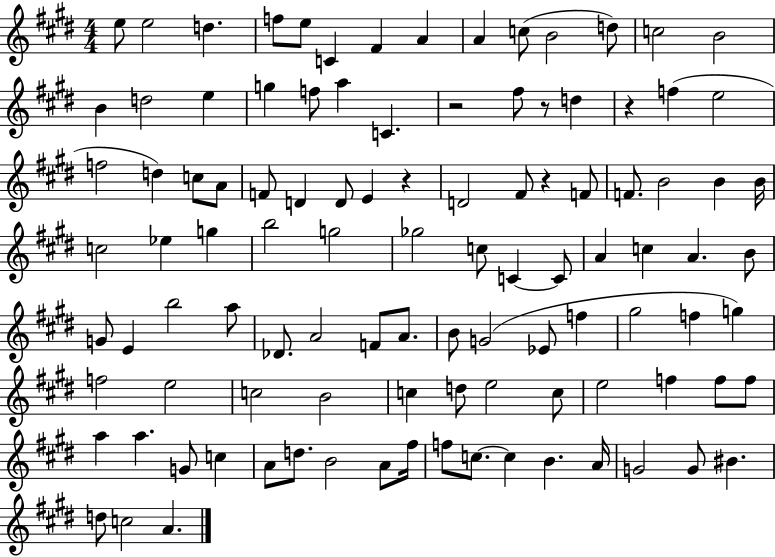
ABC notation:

X:1
T:
M:4/4
L:1/8
K:E
e e4 =d3 | =f e =C2 ^F2 A2 | A2 (=c B4 =d) | =c4 B4 |
B2 =d4 e2 | =g2 =f a2 =C3 | z4 f z =d2 | z2 (=f2 e4 |
=f4 =d2) =c A | =F =D2 =D E2 z2 | =D4 F z2 =F | =F3/2 B4 B2 B/2 |
=c4 _e2 =g2 | b4 =g4 | _g4 =c =C2- =C | A2 =c2 A3 B |
=G E2 b4 a | _D3/2 A4 =F A3/2 | B (=G4 _E =f2 | g4 =f2 =g2) |
=f4 e4 | =c4 B4 | =c2 =d e4 =c | e4 =f2 =f =f |
a2 a3 =G =c2 | A =d3/2 B4 A f/2 | =f =c3/2- =c2 B3 A/2 | =G4 =G ^B3 |
=d =c4 A3 |]